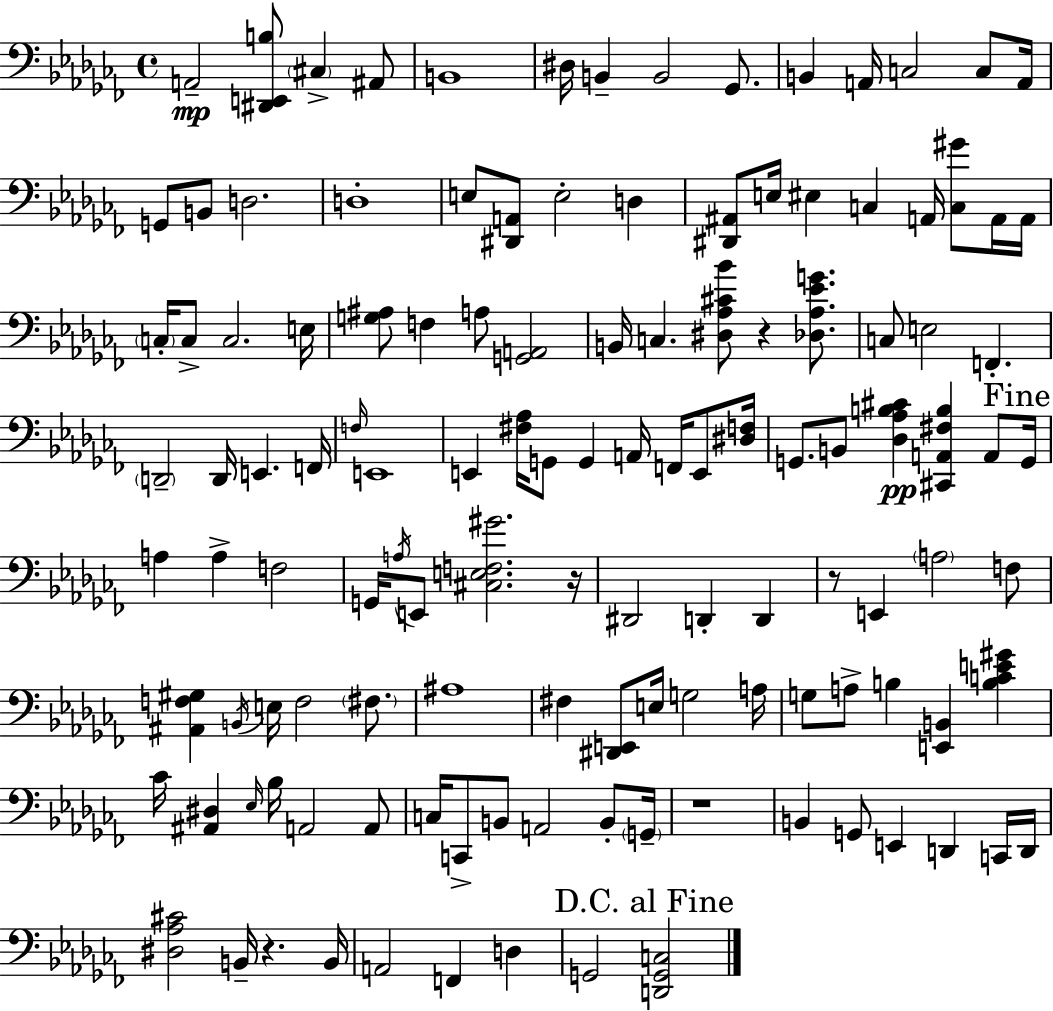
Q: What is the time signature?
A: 4/4